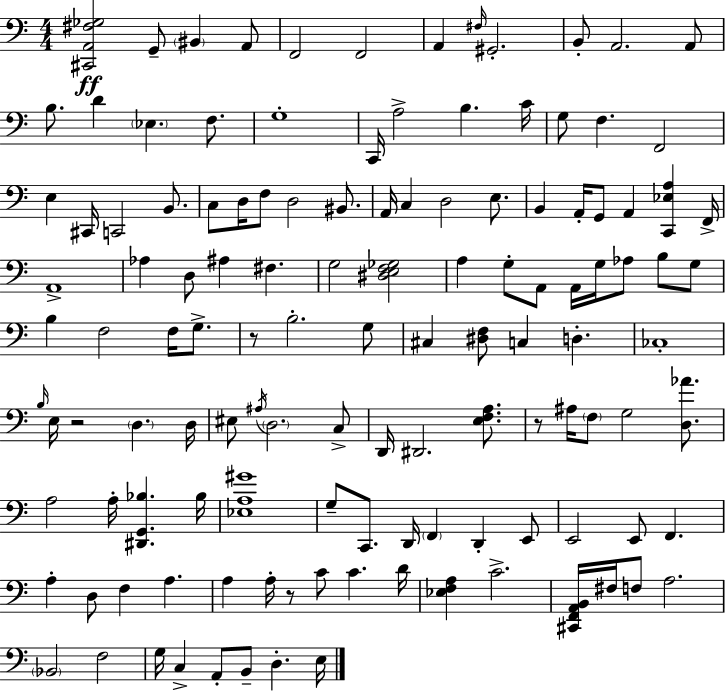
{
  \clef bass
  \numericTimeSignature
  \time 4/4
  \key a \minor
  <cis, a, fis ges>2\ff g,8-- \parenthesize bis,4 a,8 | f,2 f,2 | a,4 \grace { fis16 } gis,2.-. | b,8-. a,2. a,8 | \break b8. d'4 \parenthesize ees4. f8. | g1-. | c,16 a2-> b4. c'16 | g8 f4. f,2 | \break e4 cis,16 c,2 b,8. | c8 d16 f8 d2 bis,8. | a,16 c4 d2 e8. | b,4 a,16-. g,8 a,4 <c, ees a>4 f,16-> | \break a,1-> | aes4 d8 ais4 fis4. | g2 <dis e f ges>2 | a4 g8-. a,8 a,16 g16 aes8 b8 g8 | \break b4 f2 f16 g8.-> | r8 b2.-. g8 | cis4 <dis f>8 c4 d4.-. | ces1-. | \break \grace { b16 } e16 r2 \parenthesize d4. d16 | eis8 \acciaccatura { ais16 } \parenthesize d2. c8-> | d,16 dis,2. <e f a>8. | r8 ais16 \parenthesize f8 g2 <d aes'>8. | \break a2 a16-. <dis, g, bes>4. bes16 | <ees a gis'>1 | g8-- c,8. d,16 \parenthesize f,4 d,4-. e,8 | e,2 e,8 f,4. | \break a4-. d8 f4 a4. | a4 a16-. r8 c'8 c'4. d'16 | <ees f a>4 c'2.-> | <cis, f, a, b,>16 fis16 f8 a2. | \break \parenthesize bes,2 f2 | g16 c4-> a,8-. b,8-- d4.-. e16 | \bar "|."
}